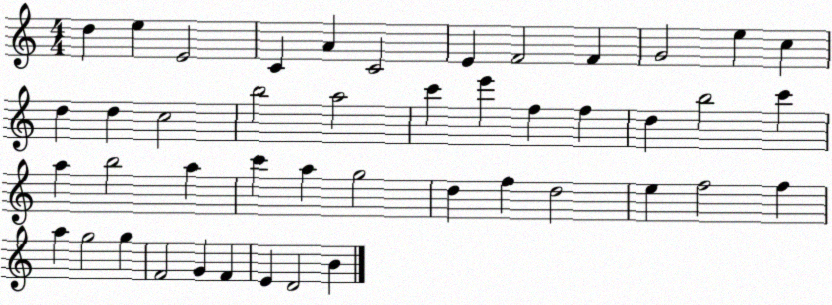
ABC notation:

X:1
T:
M:4/4
L:1/8
K:C
d2 e2 E4 | C2 A2 C4 | E2 F4 F2 | G4 e2 c2 |
d2 d2 c4 | b4 a4 | c'2 e'2 f2 f2 | d2 b4 c'2 |
a2 b4 a2 | c'2 a2 g4 | d2 f2 d4 | e2 f4 f2 |
a2 g4 g2 | F4 G2 F2 | E2 D4 B2 |]